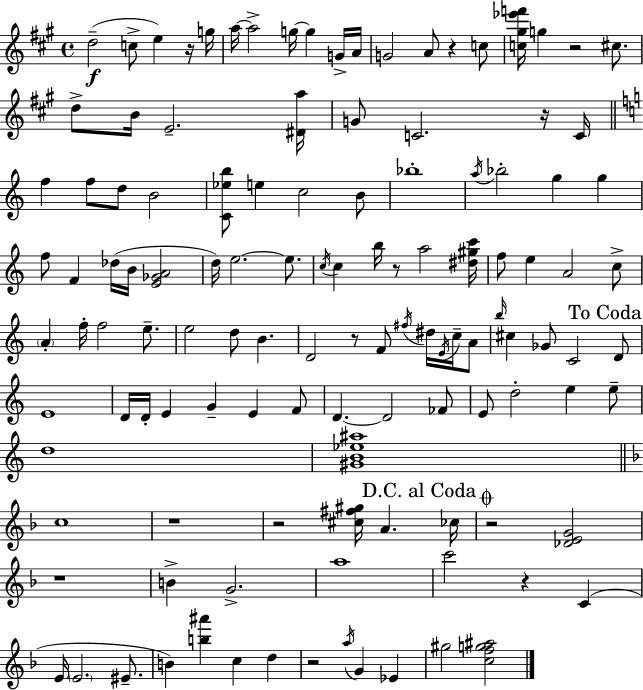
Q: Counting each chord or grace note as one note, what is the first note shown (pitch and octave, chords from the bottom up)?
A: D5